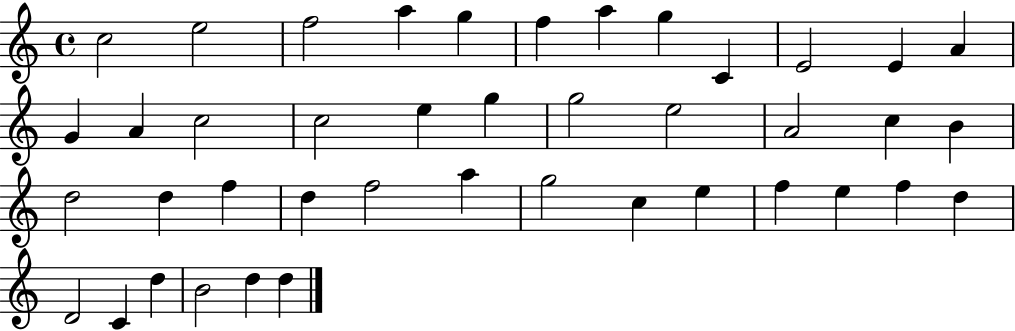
C5/h E5/h F5/h A5/q G5/q F5/q A5/q G5/q C4/q E4/h E4/q A4/q G4/q A4/q C5/h C5/h E5/q G5/q G5/h E5/h A4/h C5/q B4/q D5/h D5/q F5/q D5/q F5/h A5/q G5/h C5/q E5/q F5/q E5/q F5/q D5/q D4/h C4/q D5/q B4/h D5/q D5/q